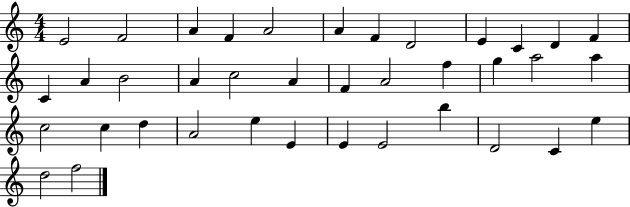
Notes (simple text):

E4/h F4/h A4/q F4/q A4/h A4/q F4/q D4/h E4/q C4/q D4/q F4/q C4/q A4/q B4/h A4/q C5/h A4/q F4/q A4/h F5/q G5/q A5/h A5/q C5/h C5/q D5/q A4/h E5/q E4/q E4/q E4/h B5/q D4/h C4/q E5/q D5/h F5/h